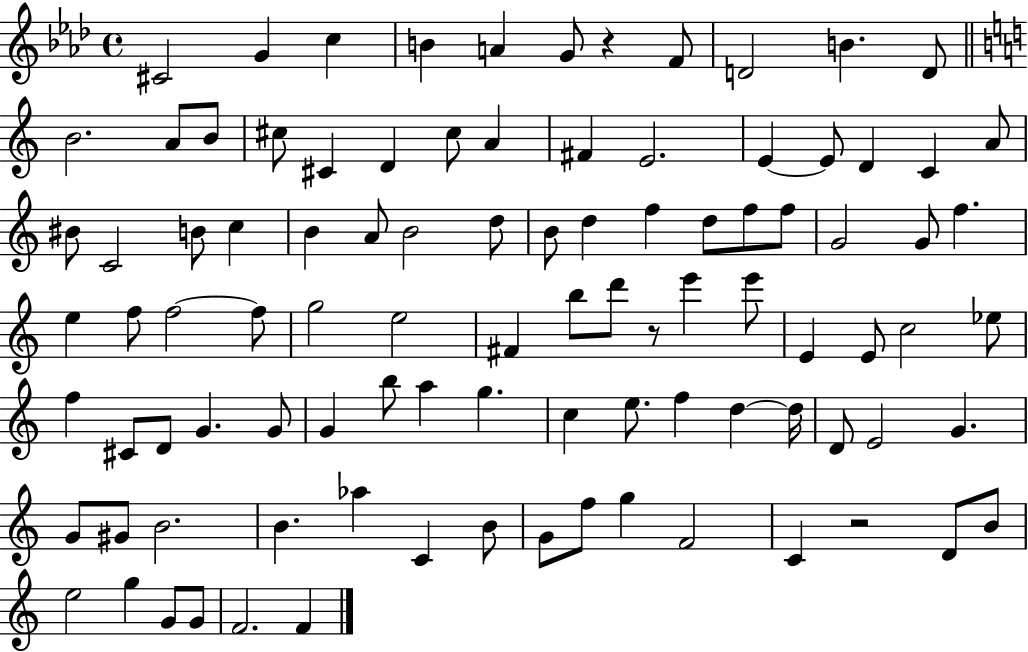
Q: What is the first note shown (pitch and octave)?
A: C#4